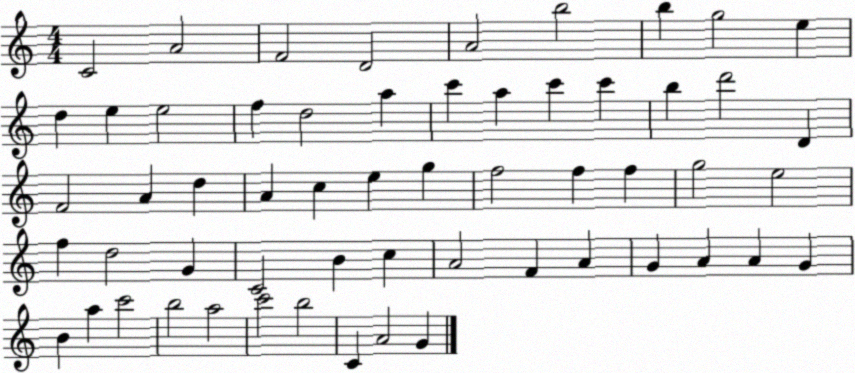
X:1
T:
M:4/4
L:1/8
K:C
C4 A4 | F4 D4 | A4 b4 | b2 g4 e2 |
d2 e2 e4 | f2 d4 a2 | c'2 a2 c'2 c'2 | b2 d'4 D2 |
F4 A2 d2 | A2 c2 e2 g2 | f4 f2 f2 | g4 e4 |
f2 d4 G2 | C4 B2 c2 | A4 F2 A2 | G2 A2 A2 G2 |
B2 a2 c'4 | b4 a4 | c'4 b4 | C2 A4 G2 |]